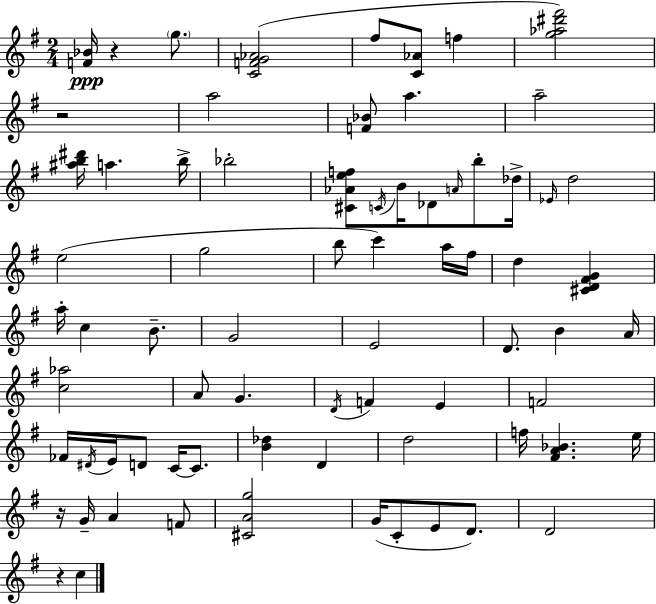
[F4,Bb4]/s R/q G5/e. [C4,F4,G4,Ab4]/h F#5/e [C4,Ab4]/e F5/q [G5,Ab5,D#6,F#6]/h R/h A5/h [F4,Bb4]/e A5/q. A5/h [A#5,B5,D#6]/s A5/q. B5/s Bb5/h [C#4,Ab4,E5,F5]/e {C4/s} B4/s Db4/e {A4/s} B5/e Db5/s {Eb4/s} D5/h E5/h G5/h B5/e C6/q A5/s F#5/s D5/q [C#4,D4,F#4,G4]/q A5/s C5/q B4/e. G4/h E4/h D4/e. B4/q A4/s [C5,Ab5]/h A4/e G4/q. {D4/s} F4/q E4/q F4/h Fb4/s {D#4/s} E4/s D4/e C4/s C4/e. [B4,Db5]/q D4/q D5/h F5/s [F#4,A4,Bb4]/q. E5/s R/s G4/s A4/q F4/e [C#4,A4,G5]/h G4/s C4/e E4/e D4/e. D4/h R/q C5/q